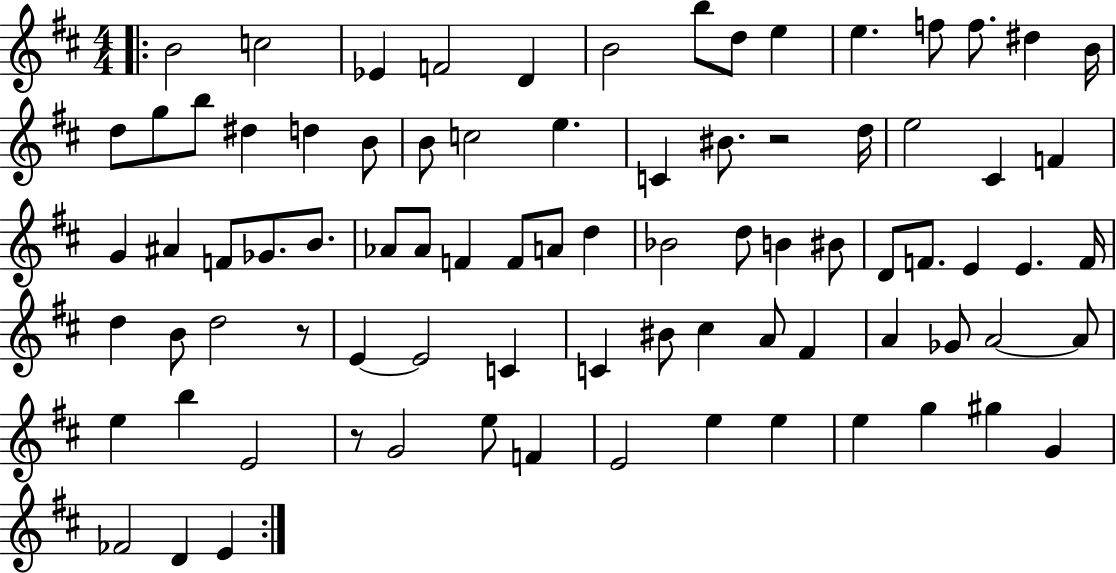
B4/h C5/h Eb4/q F4/h D4/q B4/h B5/e D5/e E5/q E5/q. F5/e F5/e. D#5/q B4/s D5/e G5/e B5/e D#5/q D5/q B4/e B4/e C5/h E5/q. C4/q B#4/e. R/h D5/s E5/h C#4/q F4/q G4/q A#4/q F4/e Gb4/e. B4/e. Ab4/e Ab4/e F4/q F4/e A4/e D5/q Bb4/h D5/e B4/q B#4/e D4/e F4/e. E4/q E4/q. F4/s D5/q B4/e D5/h R/e E4/q E4/h C4/q C4/q B#4/e C#5/q A4/e F#4/q A4/q Gb4/e A4/h A4/e E5/q B5/q E4/h R/e G4/h E5/e F4/q E4/h E5/q E5/q E5/q G5/q G#5/q G4/q Fb4/h D4/q E4/q